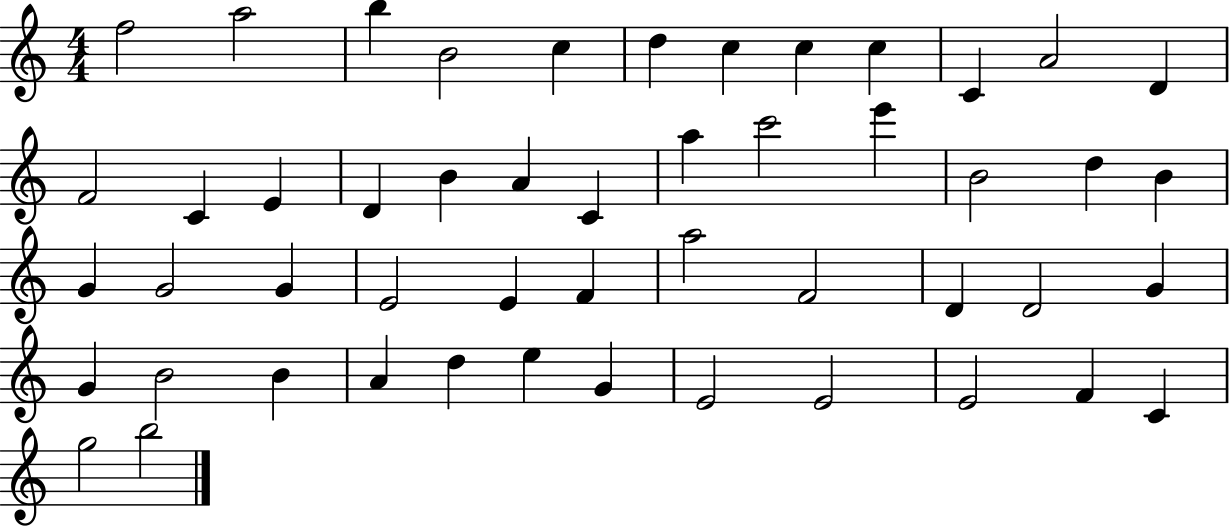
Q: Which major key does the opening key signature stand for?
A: C major